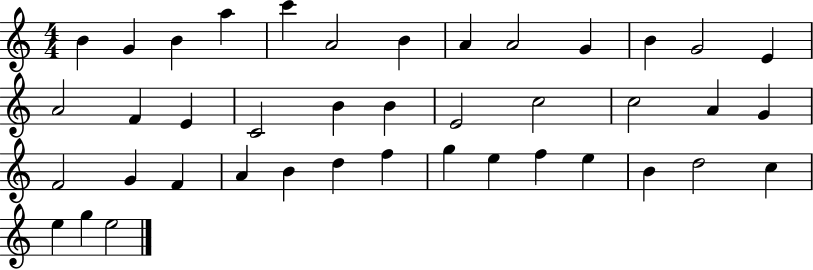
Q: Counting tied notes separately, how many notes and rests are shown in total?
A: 41